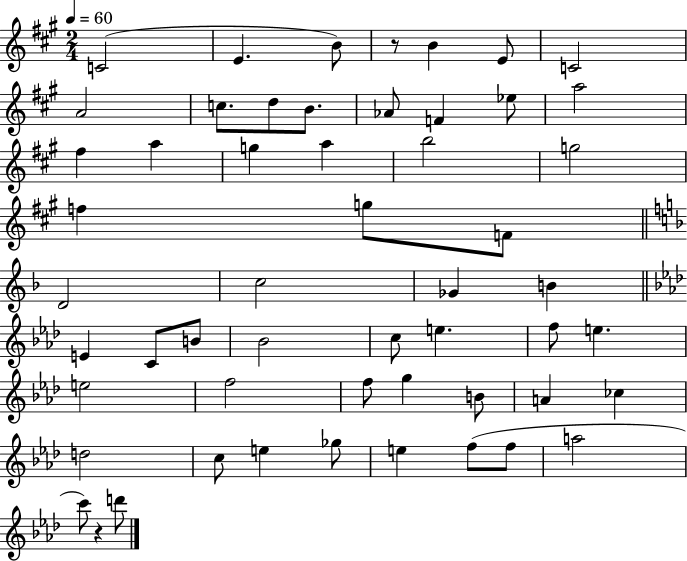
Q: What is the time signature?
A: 2/4